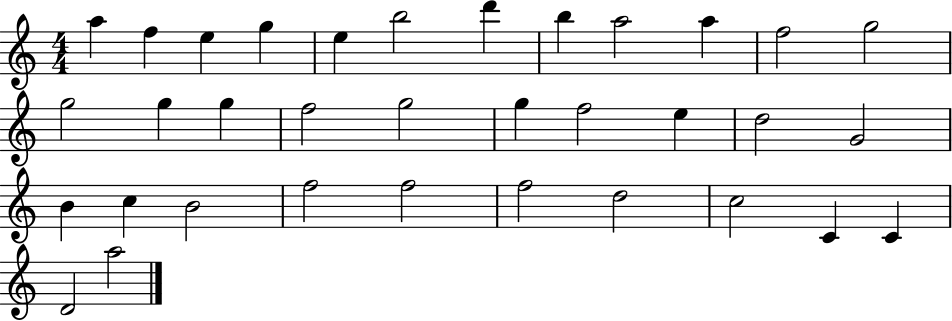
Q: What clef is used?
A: treble